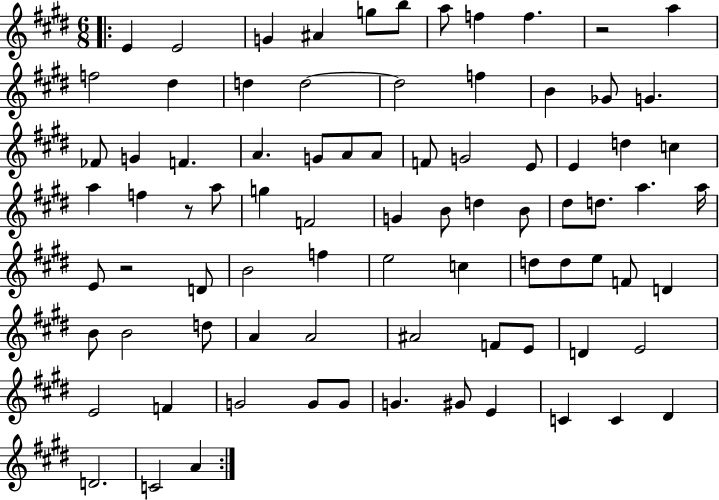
X:1
T:
M:6/8
L:1/8
K:E
|: E2 E4 | =G2 ^A2 =g b | a =f2 =f3 | z4 a2 |
=f4 d2 | =d2 =d4- | =d4 =f2 | B2 _G =G3 |
_F =G2 =F3 | A3 =G A A | =F =G4 E | E2 =d2 =c2 |
a2 =f2 z a | =g2 =F4 | =G2 B =d2 B | d =d3/2 a3 a/2 |
E z4 =D | B4 =f2 | e4 =c2 | =d =d e =F =D2 |
B B4 =d | A2 A4 | ^A4 =F E | =D2 E4 |
E4 =F2 | =G4 =G =G | =G3 ^G E2 | =C2 =C2 D2 |
=D6 | =C4 A2 :|